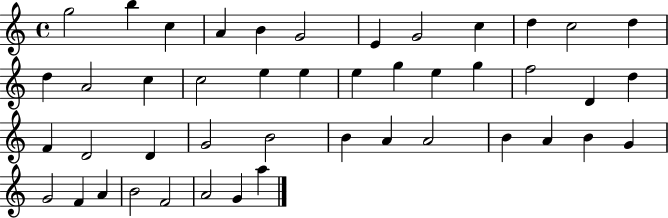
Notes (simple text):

G5/h B5/q C5/q A4/q B4/q G4/h E4/q G4/h C5/q D5/q C5/h D5/q D5/q A4/h C5/q C5/h E5/q E5/q E5/q G5/q E5/q G5/q F5/h D4/q D5/q F4/q D4/h D4/q G4/h B4/h B4/q A4/q A4/h B4/q A4/q B4/q G4/q G4/h F4/q A4/q B4/h F4/h A4/h G4/q A5/q